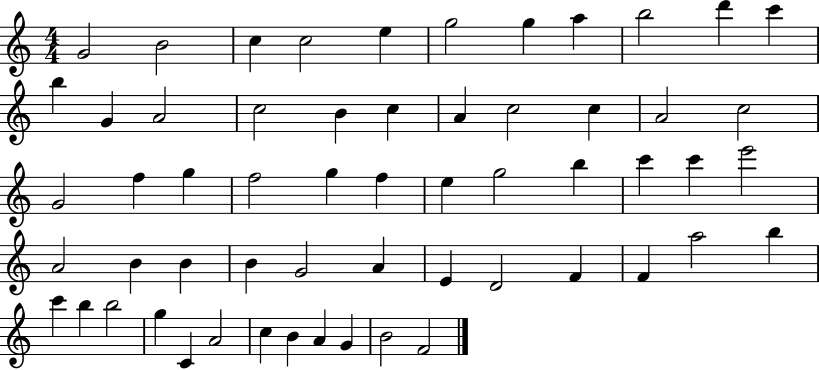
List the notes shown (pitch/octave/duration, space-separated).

G4/h B4/h C5/q C5/h E5/q G5/h G5/q A5/q B5/h D6/q C6/q B5/q G4/q A4/h C5/h B4/q C5/q A4/q C5/h C5/q A4/h C5/h G4/h F5/q G5/q F5/h G5/q F5/q E5/q G5/h B5/q C6/q C6/q E6/h A4/h B4/q B4/q B4/q G4/h A4/q E4/q D4/h F4/q F4/q A5/h B5/q C6/q B5/q B5/h G5/q C4/q A4/h C5/q B4/q A4/q G4/q B4/h F4/h